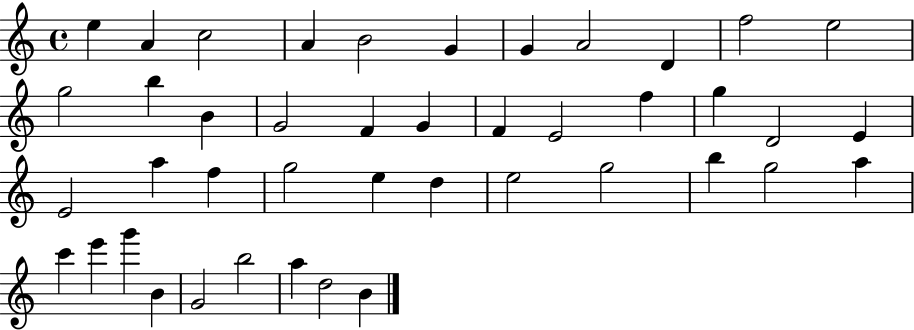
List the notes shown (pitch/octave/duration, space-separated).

E5/q A4/q C5/h A4/q B4/h G4/q G4/q A4/h D4/q F5/h E5/h G5/h B5/q B4/q G4/h F4/q G4/q F4/q E4/h F5/q G5/q D4/h E4/q E4/h A5/q F5/q G5/h E5/q D5/q E5/h G5/h B5/q G5/h A5/q C6/q E6/q G6/q B4/q G4/h B5/h A5/q D5/h B4/q